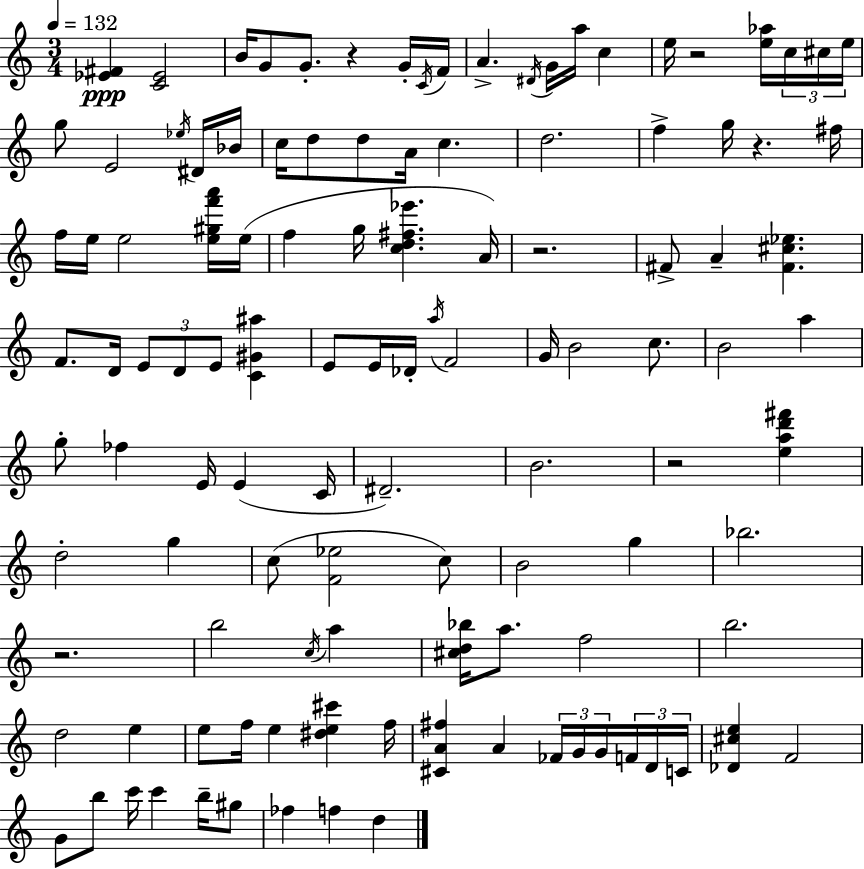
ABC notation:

X:1
T:
M:3/4
L:1/8
Q:1/4=132
K:Am
!ppp![_E^F]2 [C_E]4 | B/2 G .G3/2 z2 .G/2 {/C/2} F/2 | !accent!A3 {/^D/2} G/2 a/2 c2 | e/2 z4 [e_a]/2 (3c/2 ^c/2 e/2 |
g E4 {/_e/2} ^D/2 _B/2 | c/2 d d A/2 c3 | d6 | !accent!f2 g/2 z3 ^f/2 |
f/2 e/2 e4 [e^gf'a']/2 (e/2 | f2 g/2 [cd^f_e']3 A/2) | z6 | !accent!^F !tenuto!A2 [^F^c_e]3 |
F3/2 D/2 (3E D E [C^G^a]2 | E E/2 ._D/2 {/a/2} F4 | G/2 B4 c3/2 | B4 a2 |
.g _f2 E/2 (E2 C/2 | !tenuto!^D6) | B6 | z4 [ead'^f']2 |
.d4 g2 | (c [F_e]4 c) | B4 g2 | _b6 |
z6 | b4 {/c/2} a2 | [^cd_b]/2 a3/2 f4 | b6 |
d4 e2 | e f/2 e2 [^de^c']2 f/2 | [^CA^f]2 A2 (3_F/2 G/2 G/2 (3=F/2 D/2 =C/2 | [_D^ce]2 F4 |
G b c'/2 c'2 !tenuto!b/2 ^g | _f2 =f2 d2 |]